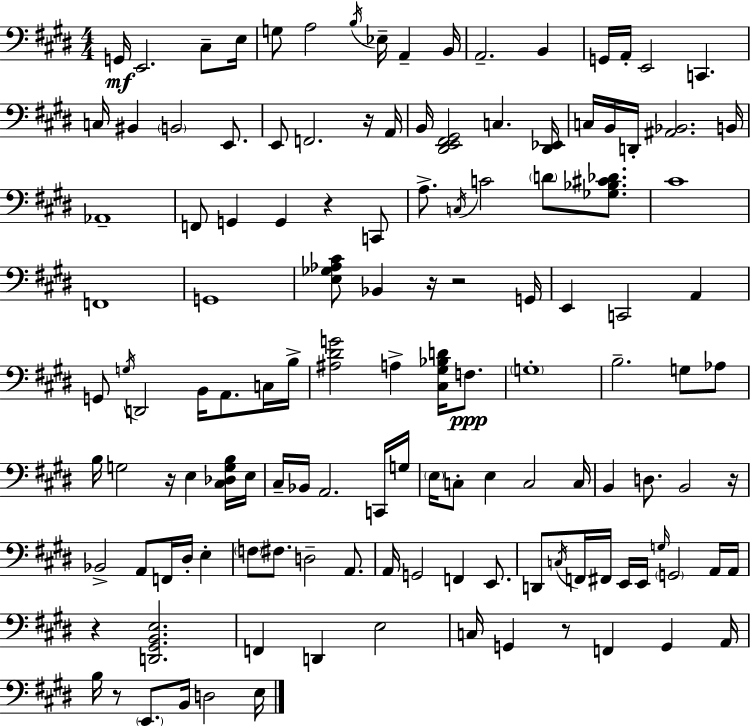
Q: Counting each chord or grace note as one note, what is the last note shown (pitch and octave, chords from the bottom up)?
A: E3